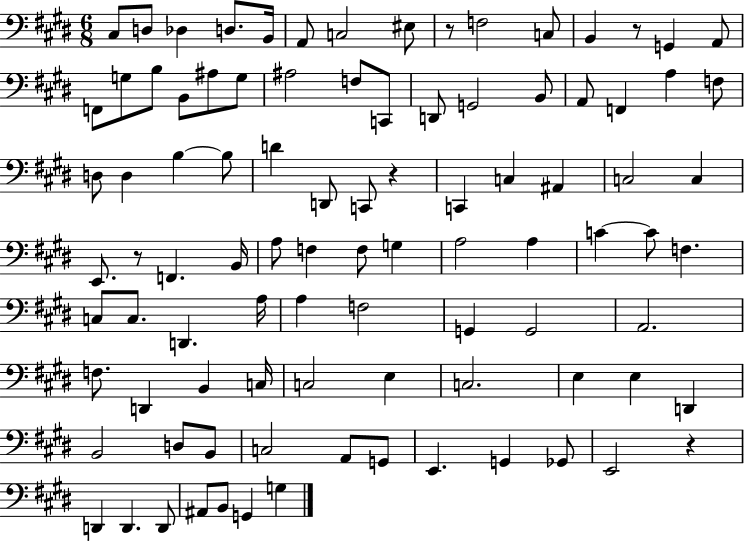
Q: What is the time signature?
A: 6/8